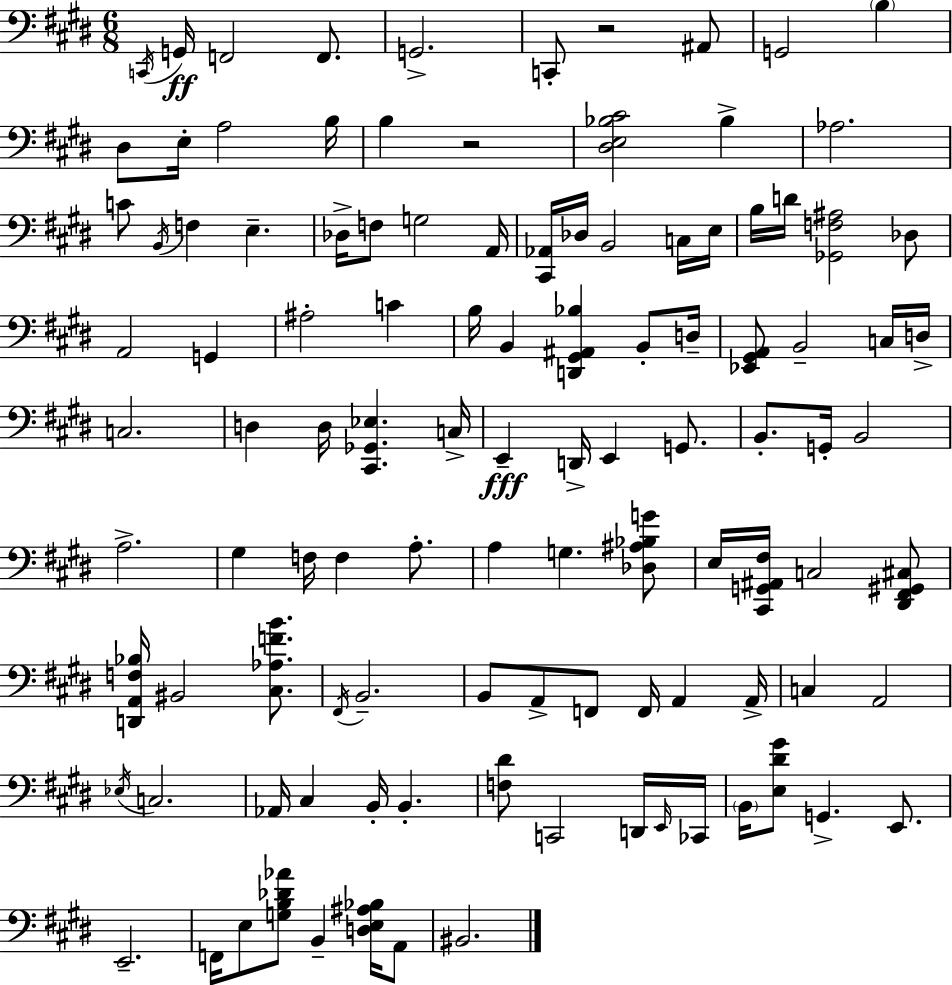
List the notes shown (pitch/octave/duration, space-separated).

{C2/s} G2/s F2/h F2/e. G2/h. C2/e R/h A#2/e G2/h B3/q D#3/e E3/s A3/h B3/s B3/q R/h [D#3,E3,Bb3,C#4]/h Bb3/q Ab3/h. C4/e {B2/s} F3/q E3/q. Db3/s F3/e G3/h A2/s [C#2,Ab2]/s Db3/s B2/h C3/s E3/s B3/s D4/s [Gb2,F3,A#3]/h Db3/e A2/h G2/q A#3/h C4/q B3/s B2/q [D2,G#2,A#2,Bb3]/q B2/e D3/s [Eb2,G#2,A2]/e B2/h C3/s D3/s C3/h. D3/q D3/s [C#2,Gb2,Eb3]/q. C3/s E2/q D2/s E2/q G2/e. B2/e. G2/s B2/h A3/h. G#3/q F3/s F3/q A3/e. A3/q G3/q. [Db3,A#3,Bb3,G4]/e E3/s [C#2,G2,A#2,F#3]/s C3/h [D#2,F#2,G#2,C#3]/e [D2,A2,F3,Bb3]/s B#2/h [C#3,Ab3,F4,B4]/e. {F#2/s} B2/h. B2/e A2/e F2/e F2/s A2/q A2/s C3/q A2/h {Eb3/s} C3/h. Ab2/s C#3/q B2/s B2/q. [F3,D#4]/e C2/h D2/s {E2/s} Cb2/s B2/s [E3,D#4,G#4]/e G2/q. E2/e. E2/h. F2/s E3/e [G3,B3,Db4,Ab4]/e B2/q [D3,E3,A#3,Bb3]/s A2/e B#2/h.